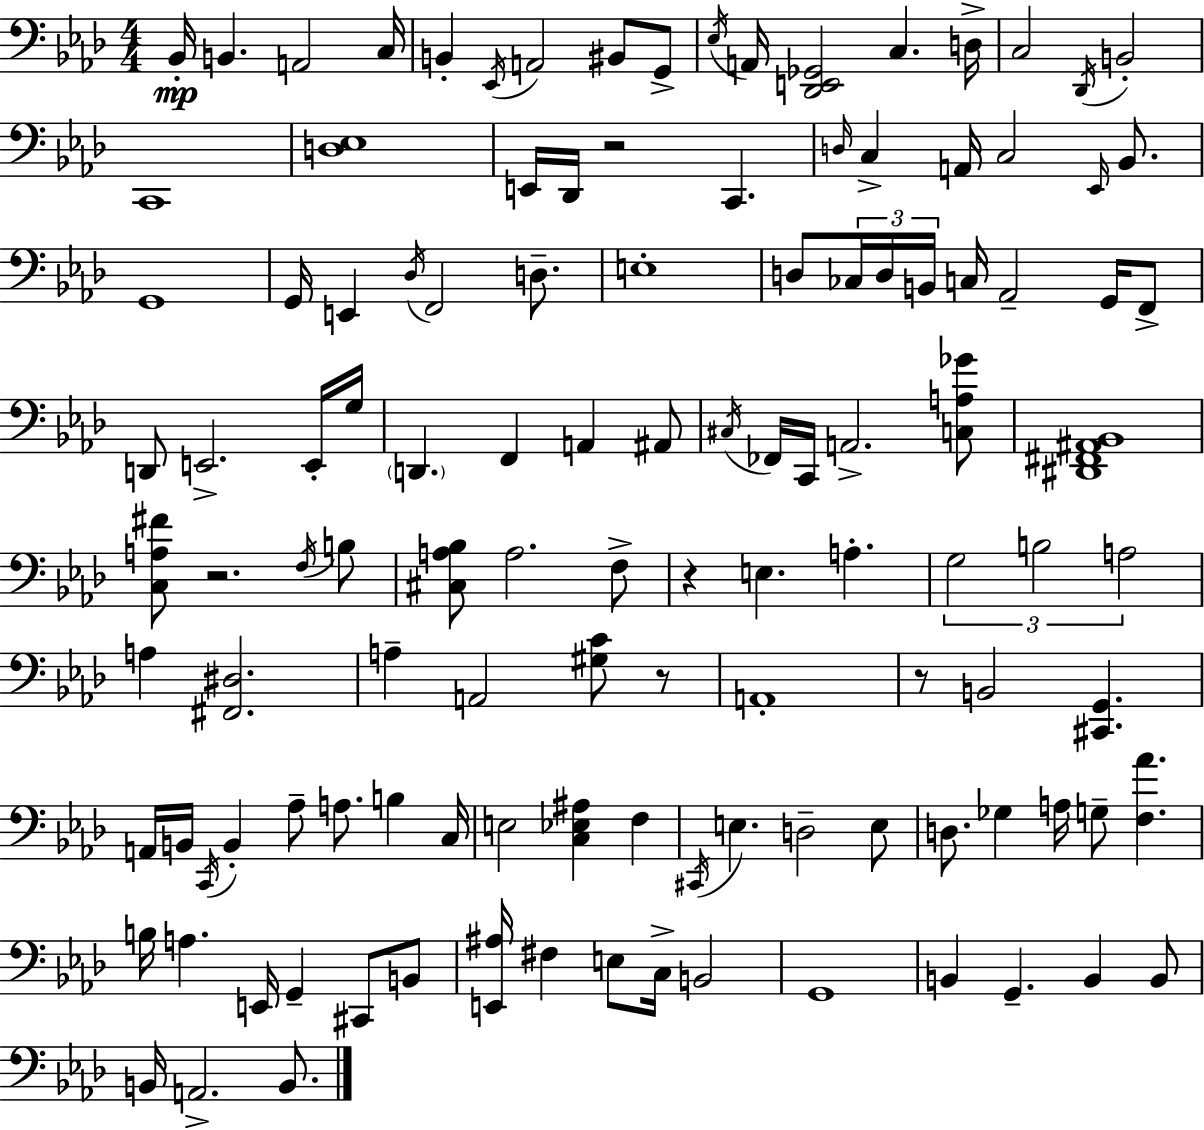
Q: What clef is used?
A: bass